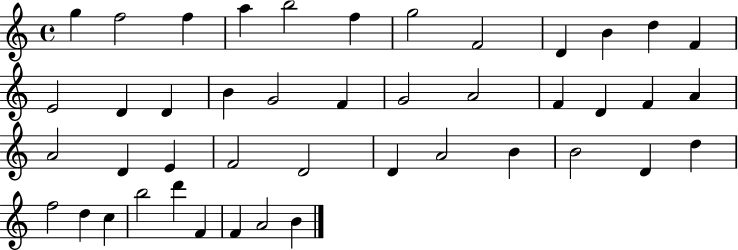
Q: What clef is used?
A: treble